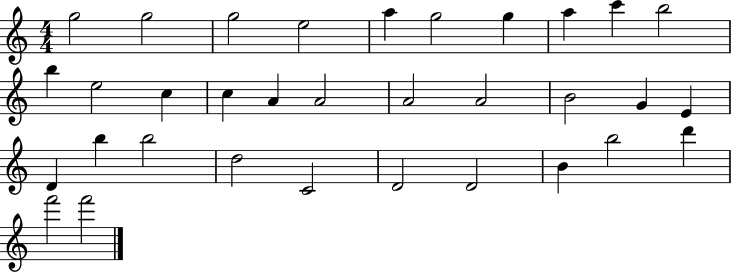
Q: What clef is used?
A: treble